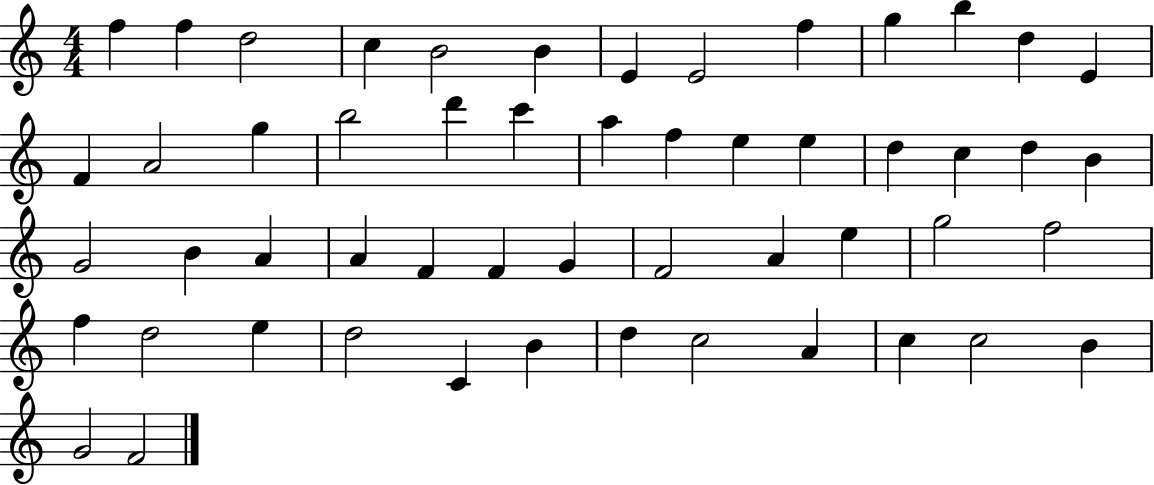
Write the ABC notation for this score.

X:1
T:
M:4/4
L:1/8
K:C
f2 f2 d4 | c2 B4 B2 | E2 E4 f2 | g2 b2 d2 E2 |
F2 A4 g2 | b4 d'2 c'2 | a2 f2 e2 e2 | d2 c2 d2 B2 |
G4 B2 A2 | A2 F2 F2 G2 | F4 A2 e2 | g4 f4 |
f2 d4 e2 | d4 C2 B2 | d2 c4 A2 | c2 c4 B2 |
G4 F4 |]